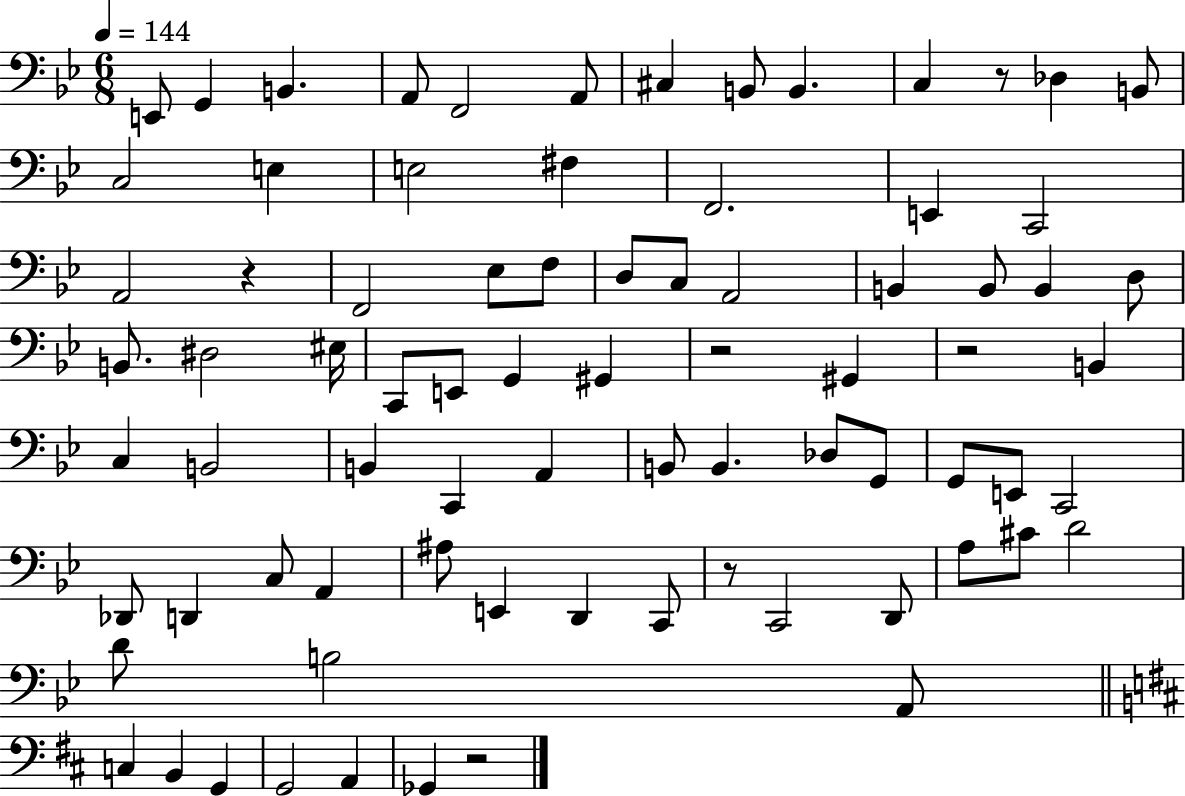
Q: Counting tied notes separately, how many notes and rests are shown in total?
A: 79